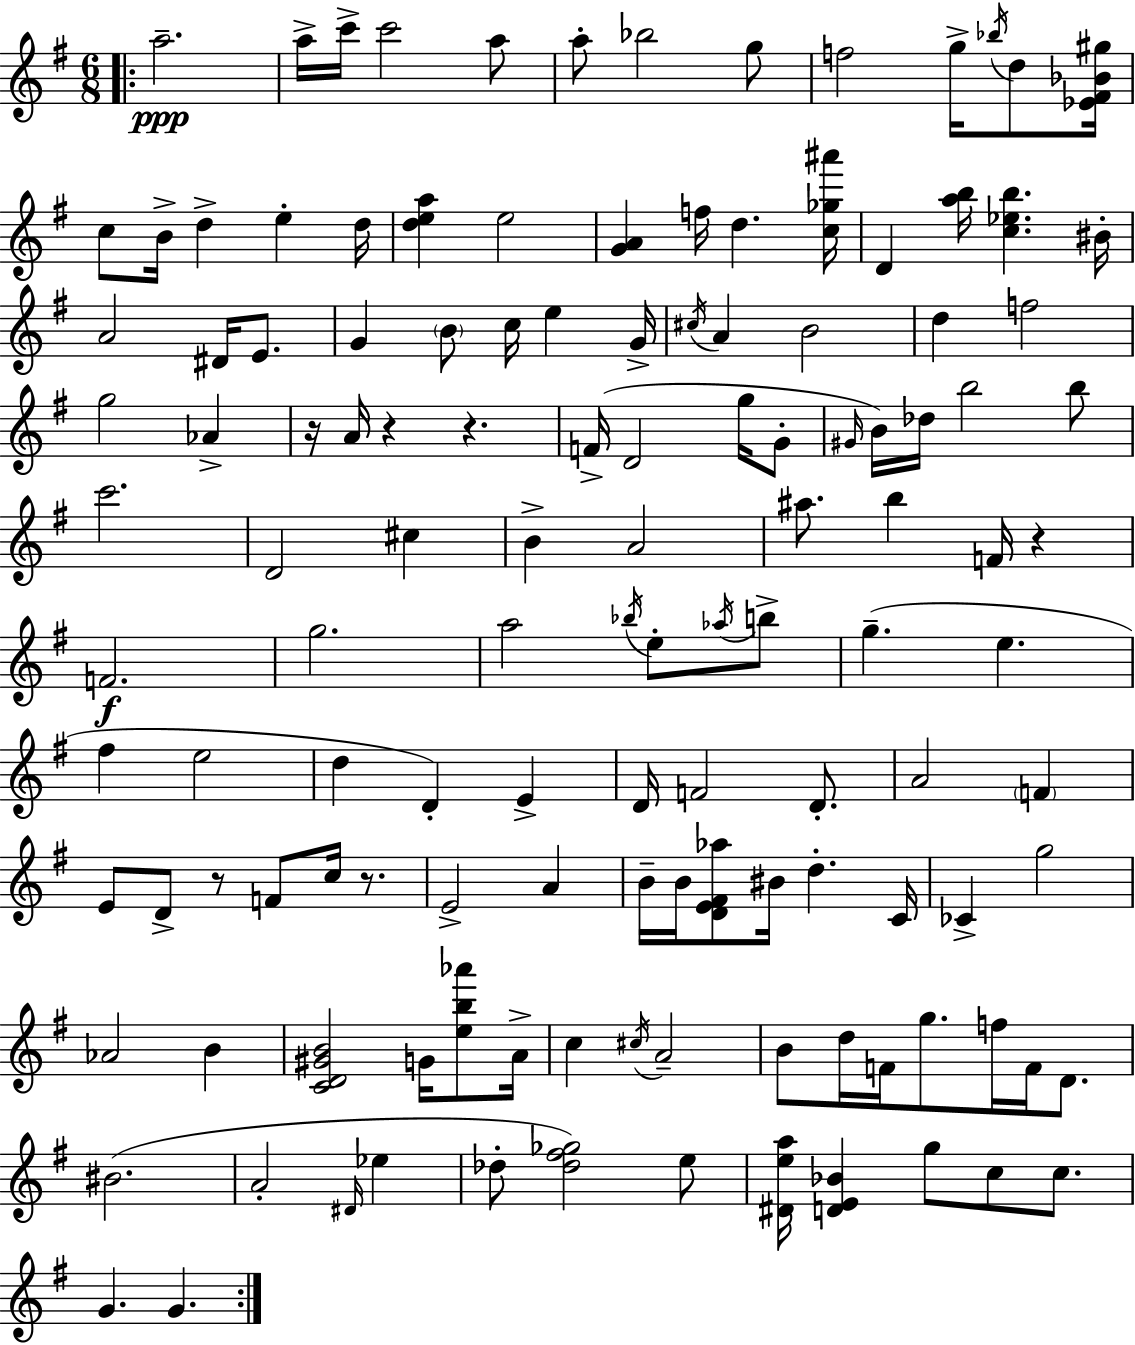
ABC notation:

X:1
T:
M:6/8
L:1/8
K:G
|: !ppp!!tenuto!a6 | !accent!a/2 !accent!c'/2 c'4 a | .a _b4 g | =f4 !accent!g/2 {/_b/2} d [_E^F_B^g]/2 |
c !accent!B/2 !accent!d2 .e2 d/2 | [dea]2 e4 | [GA]2 =f/2 d3 [c_g^a']/2 | D2 [ab]/2 [c_eb]3 .^B/2 |
A4 ^D/2 E3/2 | G2 B c/2 e2 !accent!G/2 | {/^c/2} A2 B4 | d2 =f4 |
g4 !accent!_A2 | z/2 A/2 z2 z3 | (!accent!=F/2 D4 g/2 .G | {^G/2} B/2) _d/2 b4 b |
c'6 | D4 ^c2 | !accent!B2 A4 | ^a3/2 b2 =F/2 z2 |
!f!=F6 | g6 | a4 {/_b/2} .e {/_a/2} !accent!=b | (!tenuto!g3 e3 |
f2 e4 | d2 .D2) !accent!E2 | D/2 =F4 .D3/2 | A4 =F2 |
E !accent!D z =F c/2 z3/2 | !accent!E4 A2 | !tenuto!B/2 B/2 [DEF_a] ^B/2 .d3 C/2 | !accent!_C2 g4 |
_A4 B2 | [CD^GB]4 =G/2 [eb_a'] !accent!=A/2 | c2 {/^c/2} !tenuto!A4 | B d/2 =F/2 g3/2 =f/2 =F/2 D3/2 |
(^B6 | .A4 {^D/2} _e2 | ._d [_df_g]4) e | [^Dea]/2 [=DE_B]2 g c c3/2 |
G3 G3 :|